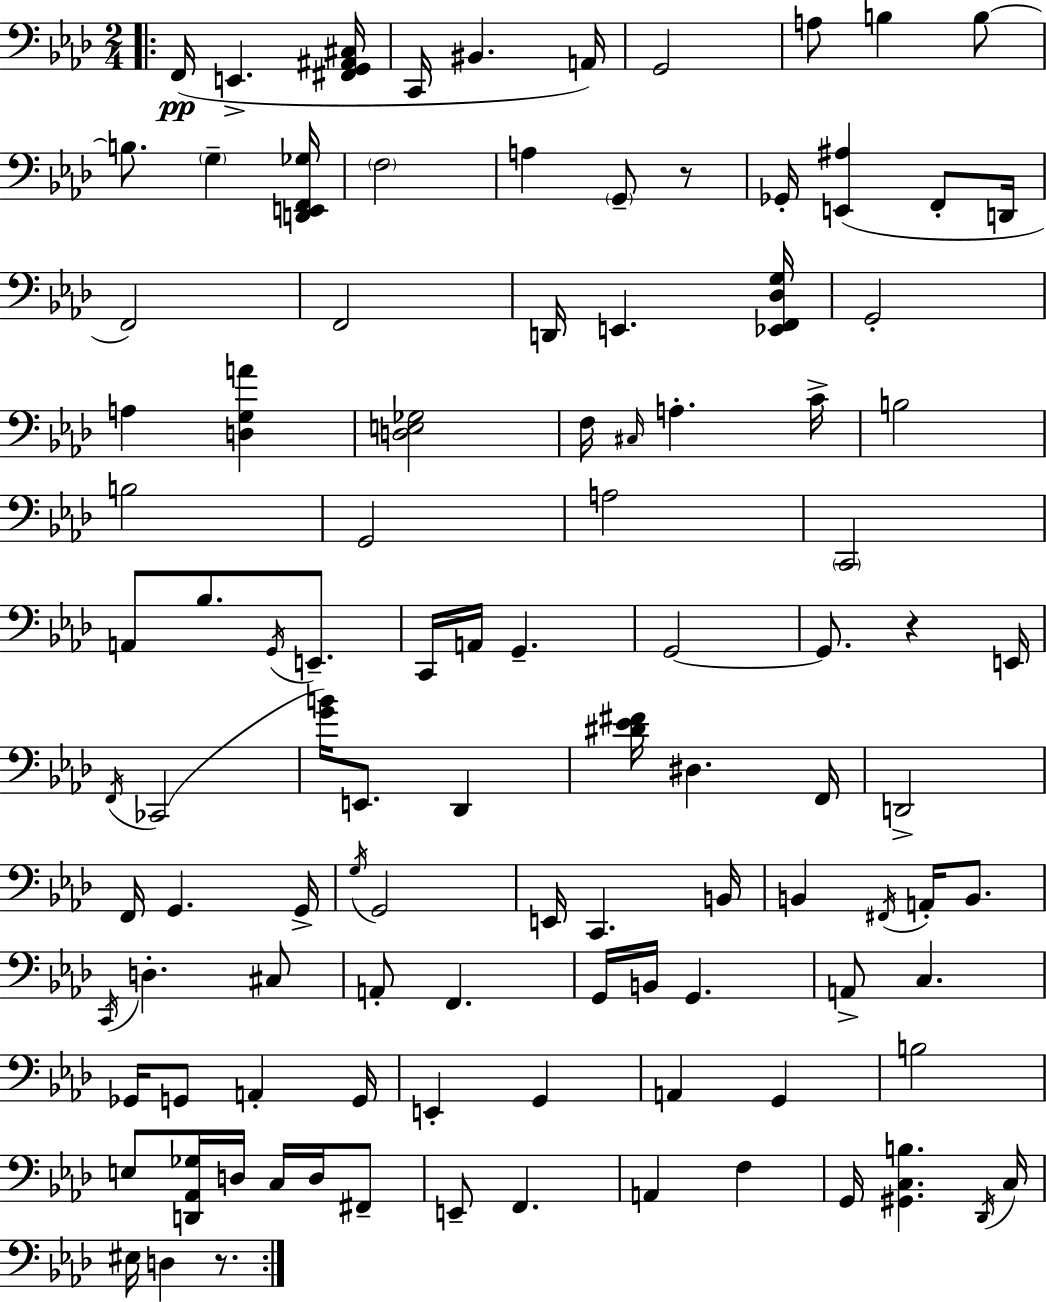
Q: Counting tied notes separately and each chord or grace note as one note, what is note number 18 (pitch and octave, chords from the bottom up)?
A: [E2,A#3]